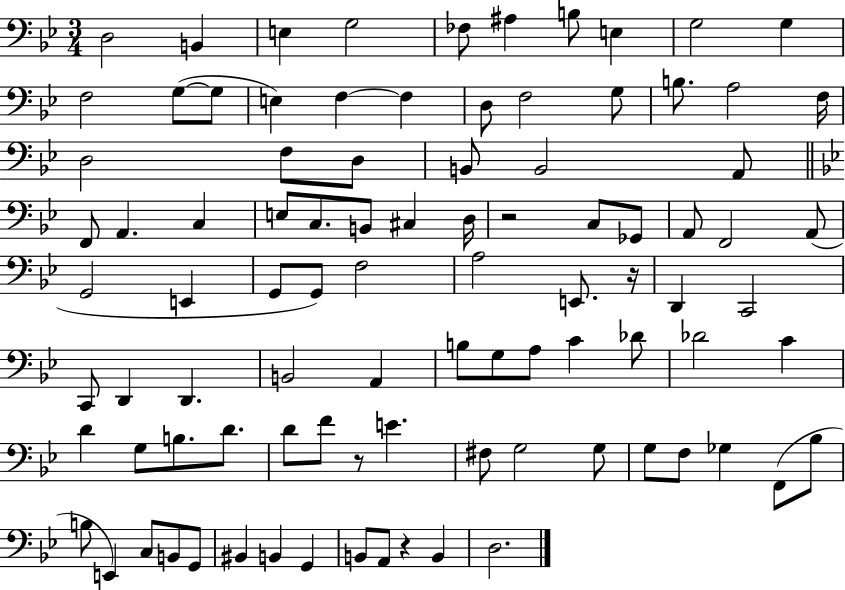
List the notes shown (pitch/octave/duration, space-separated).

D3/h B2/q E3/q G3/h Fb3/e A#3/q B3/e E3/q G3/h G3/q F3/h G3/e G3/e E3/q F3/q F3/q D3/e F3/h G3/e B3/e. A3/h F3/s D3/h F3/e D3/e B2/e B2/h A2/e F2/e A2/q. C3/q E3/e C3/e. B2/e C#3/q D3/s R/h C3/e Gb2/e A2/e F2/h A2/e G2/h E2/q G2/e G2/e F3/h A3/h E2/e. R/s D2/q C2/h C2/e D2/q D2/q. B2/h A2/q B3/e G3/e A3/e C4/q Db4/e Db4/h C4/q D4/q G3/e B3/e. D4/e. D4/e F4/e R/e E4/q. F#3/e G3/h G3/e G3/e F3/e Gb3/q F2/e Bb3/e B3/e E2/q C3/e B2/e G2/e B#2/q B2/q G2/q B2/e A2/e R/q B2/q D3/h.